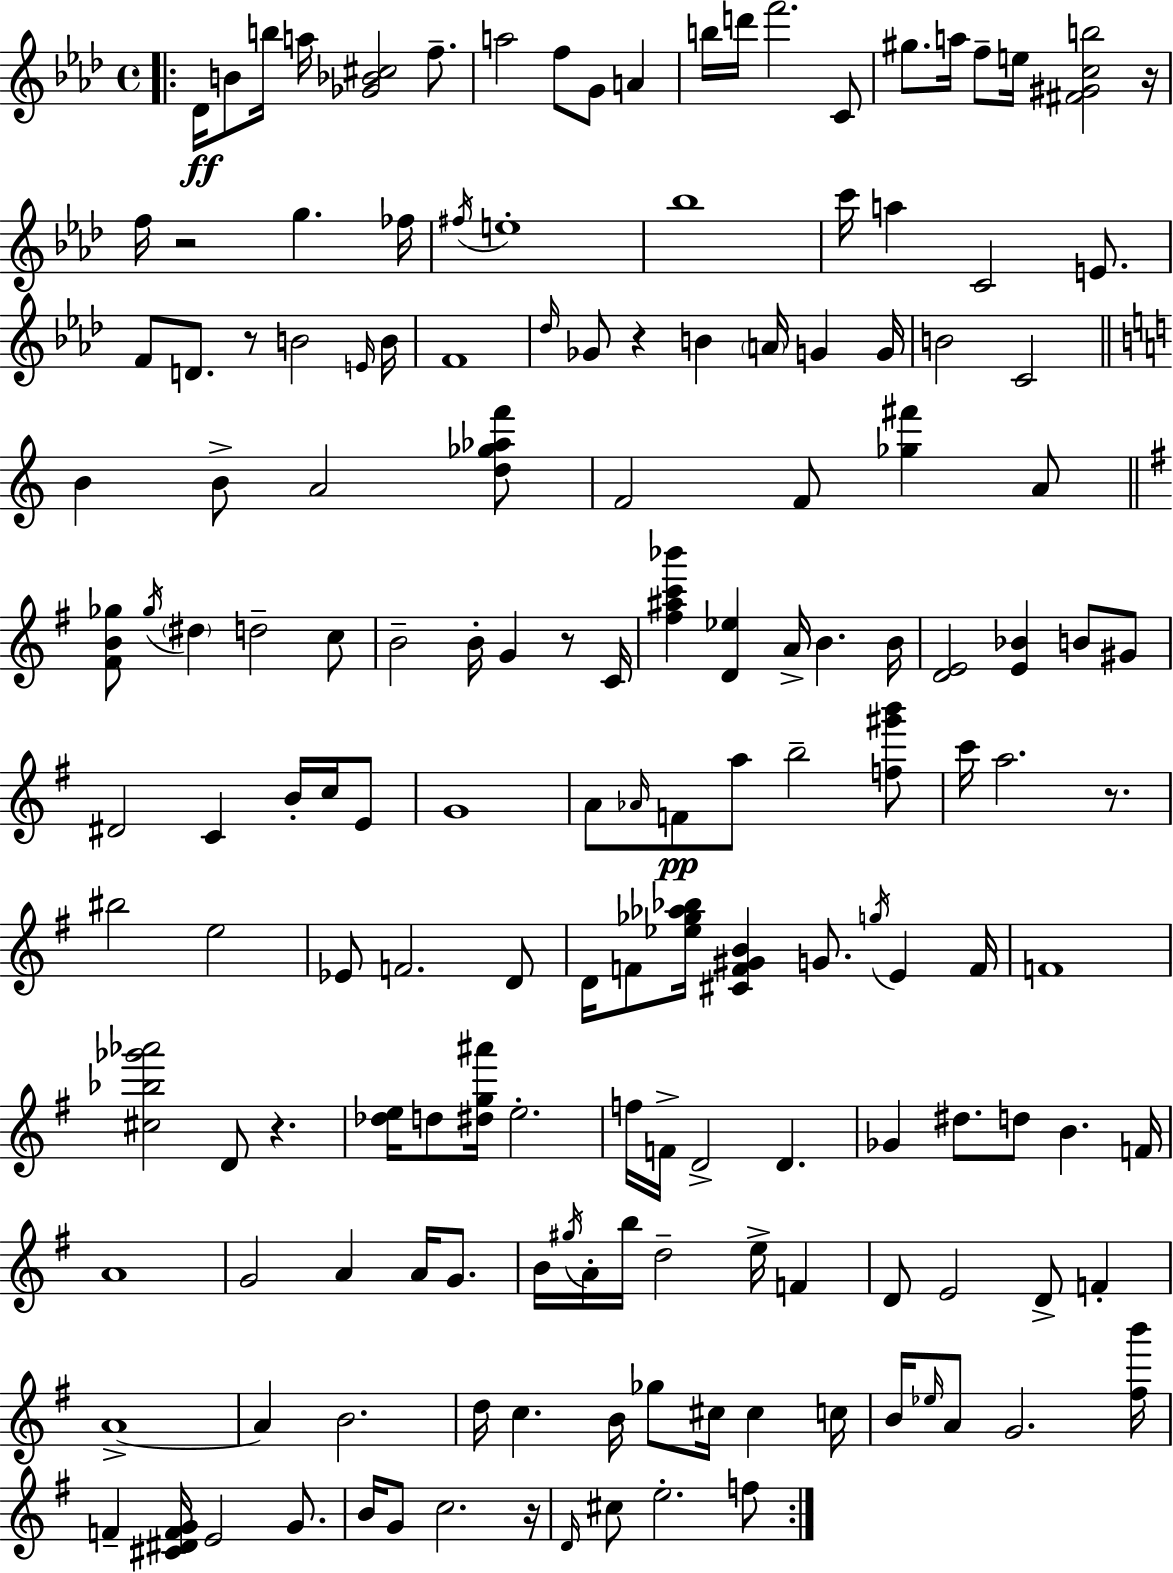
{
  \clef treble
  \time 4/4
  \defaultTimeSignature
  \key f \minor
  \repeat volta 2 { \bar ".|:" des'16\ff b'8 b''16 a''16 <ges' bes' cis''>2 f''8.-- | a''2 f''8 g'8 a'4 | b''16 d'''16 f'''2. c'8 | gis''8. a''16 f''8-- e''16 <fis' gis' c'' b''>2 r16 | \break f''16 r2 g''4. fes''16 | \acciaccatura { fis''16 } e''1-. | bes''1 | c'''16 a''4 c'2 e'8. | \break f'8 d'8. r8 b'2 \grace { e'16 } b'16 | f'1 | \grace { des''16 } ges'8 r4 b'4 \parenthesize a'16 g'4 g'16 | b'2 c'2 | \break \bar "||" \break \key a \minor b'4 b'8-> a'2 <d'' ges'' aes'' f'''>8 | f'2 f'8 <ges'' fis'''>4 a'8 | \bar "||" \break \key g \major <fis' b' ges''>8 \acciaccatura { ges''16 } \parenthesize dis''4 d''2-- c''8 | b'2-- b'16-. g'4 r8 c'16 | <fis'' ais'' c''' bes'''>4 <d' ees''>4 a'16-> b'4. b'16 | <d' e'>2 <e' bes'>4 b'8 gis'8 | \break dis'2 c'4 b'16-. c''16 e'8 | g'1 | a'8 \grace { aes'16 }\pp f'8 a''8 b''2-- <f'' gis''' b'''>8 | c'''16 a''2. r8. | \break bis''2 e''2 | ees'8 f'2. d'8 | d'16 f'8 <ees'' ges'' aes'' bes''>16 <cis' f' gis' b'>4 g'8. \acciaccatura { g''16 } e'4 f'16 | f'1 | \break <cis'' bes'' ges''' aes'''>2 d'8 r4. | <des'' e''>16 d''8 <dis'' g'' ais'''>16 e''2.-. | f''16 f'16-> d'2-> d'4. | ges'4 dis''8. d''8 b'4. f'16 | \break a'1 | g'2 a'4 a'16 g'8. | b'16 \acciaccatura { gis''16 } a'16-. b''16 d''2-- e''16-> f'4 | d'8 e'2 d'8-> f'4-. | \break a'1->~ | a'4 b'2. | d''16 c''4. b'16 ges''8 cis''16 cis''4 c''16 | b'16 \grace { ees''16 } a'8 g'2. <fis'' b'''>16 | \break f'4-- <cis' dis' f' g'>16 e'2 g'8. | b'16 g'8 c''2. r16 | \grace { d'16 } cis''8 e''2.-. f''8 | }
}